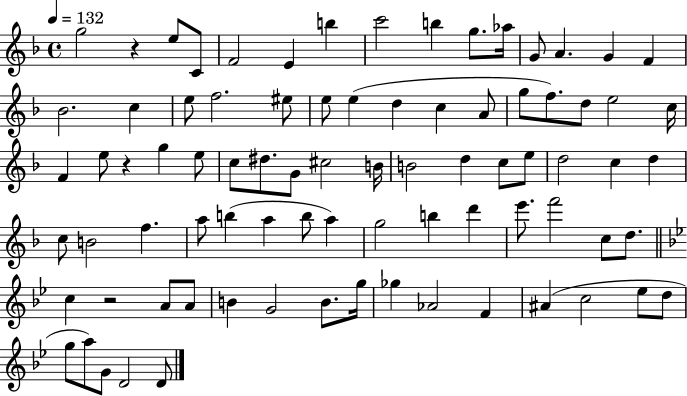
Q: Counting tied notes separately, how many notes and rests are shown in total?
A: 82